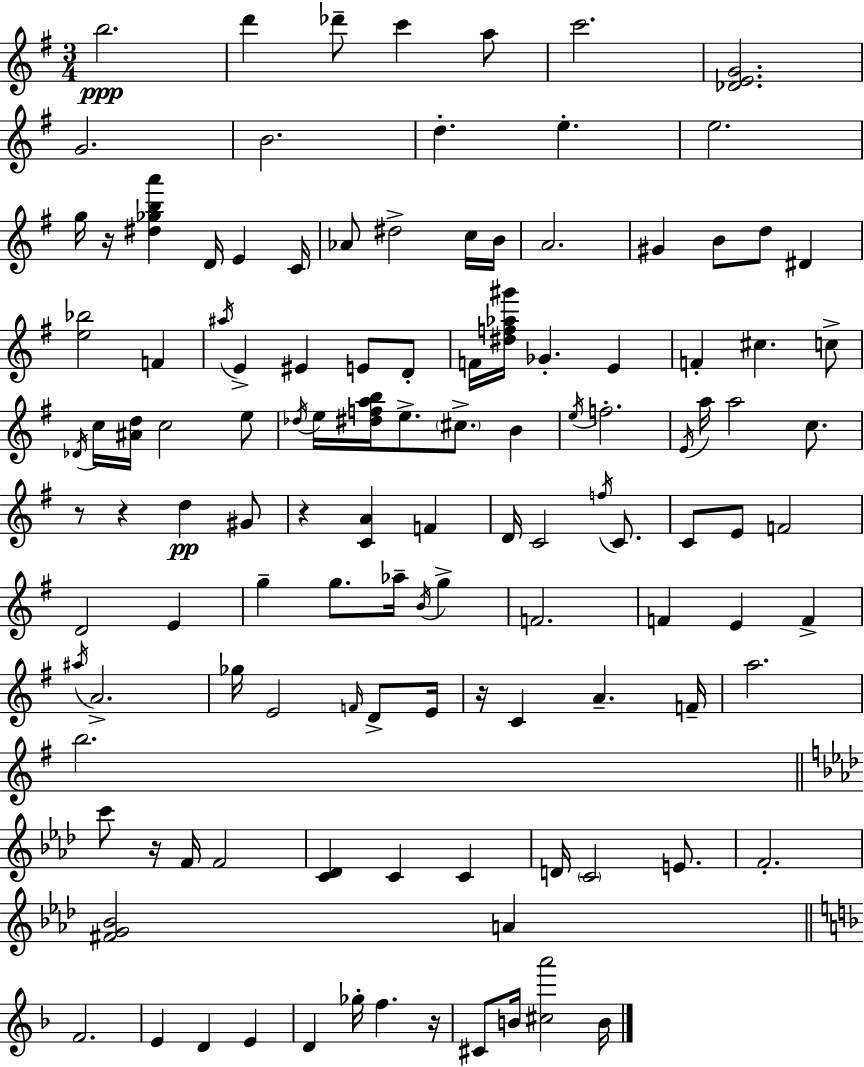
{
  \clef treble
  \numericTimeSignature
  \time 3/4
  \key e \minor
  b''2.\ppp | d'''4 des'''8-- c'''4 a''8 | c'''2. | <des' e' g'>2. | \break g'2. | b'2. | d''4.-. e''4.-. | e''2. | \break g''16 r16 <dis'' ges'' b'' a'''>4 d'16 e'4 c'16 | aes'8 dis''2-> c''16 b'16 | a'2. | gis'4 b'8 d''8 dis'4 | \break <e'' bes''>2 f'4 | \acciaccatura { ais''16 } e'4-> eis'4 e'8 d'8-. | f'16 <dis'' f'' aes'' gis'''>16 ges'4.-. e'4 | f'4-. cis''4. c''8-> | \break \acciaccatura { des'16 } c''16 <ais' d''>16 c''2 e''8 | \acciaccatura { des''16 } e''16 <dis'' f'' a'' b''>16 e''8.-> \parenthesize cis''8.-> b'4 | \acciaccatura { e''16 } f''2.-. | \acciaccatura { e'16 } a''16 a''2 c''8. | \break r8 r4 d''4\pp gis'8 | r4 <c' a'>4 f'4 | d'16 c'2 \acciaccatura { f''16 } c'8. | c'8 e'8 f'2 | \break d'2 e'4 | g''4-- g''8. aes''16-- \acciaccatura { b'16 } g''4-> | f'2. | f'4 e'4 f'4-> | \break \acciaccatura { ais''16 } a'2.-> | ges''16 e'2 \grace { f'16 } d'8-> e'16 | r16 c'4 a'4.-- f'16-- | a''2. | \break b''2. | \bar "||" \break \key aes \major c'''8 r16 f'16 f'2 | <c' des'>4 c'4 c'4 | d'16 \parenthesize c'2 e'8. | f'2.-. | \break <fis' g' bes'>2 a'4 | \bar "||" \break \key d \minor f'2. | e'4 d'4 e'4 | d'4 ges''16-. f''4. r16 | cis'8 b'16 <cis'' a'''>2 b'16 | \break \bar "|."
}